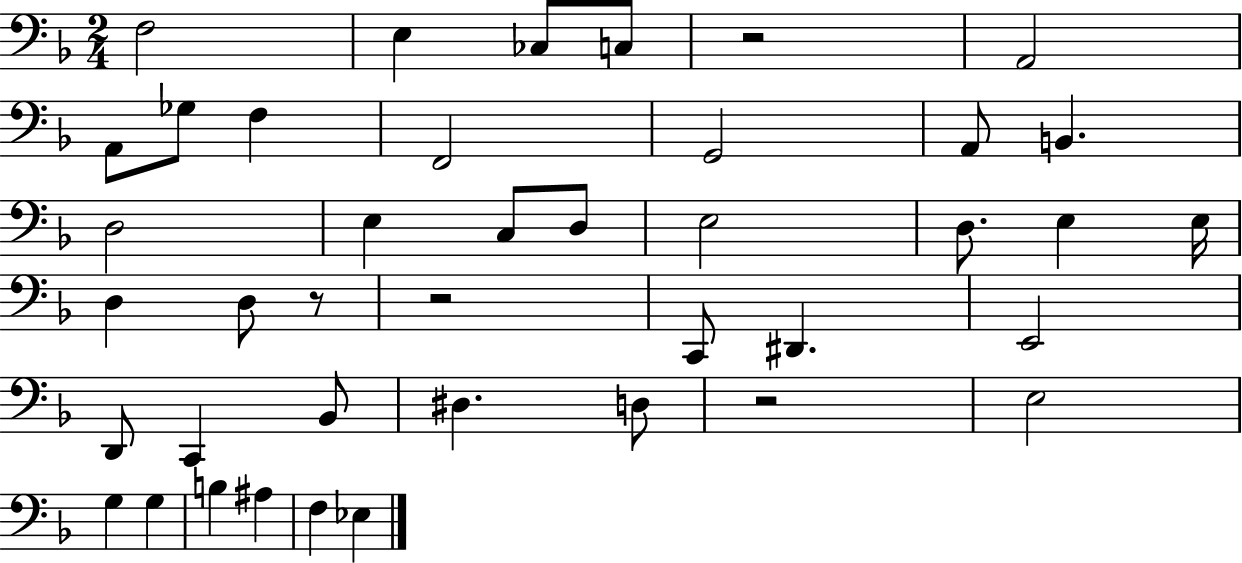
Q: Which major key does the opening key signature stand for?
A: F major